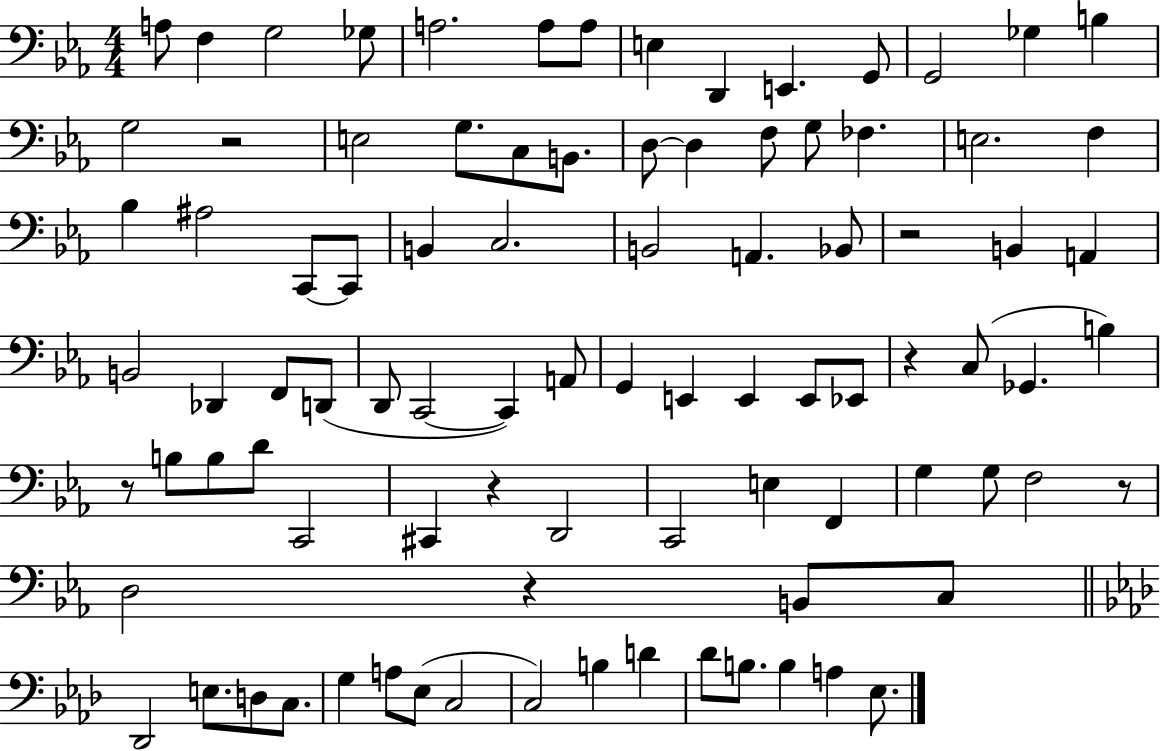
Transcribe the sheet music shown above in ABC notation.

X:1
T:
M:4/4
L:1/8
K:Eb clef=bass
=A, F,2 G,4 _G, | =A,6 =A, =A, | =E,2 D,,2 =E,,3 G,, | G,,4 _G,2 =B,2 |
G,4 z4 | =E,4 G,3/2 C, =B,,3/2 | D,- D,2 F, G, _F,3 | =E,6 F,2 |
B,2 ^A,4 C,,- C,, | =B,,2 C,6 | =B,,4 =A,,3 _B,, | z4 =B,,2 =A,,2 |
=B,,4 _D,,2 F,, (=D,, | D,, C,,4- C,,2) =A,, | G,,2 =E,,2 =E,,2 =E,, _E,, | z2 (C, _G,,3 =B,2) |
z =B, =B, D C,,4 | ^C,,2 z2 D,,4 | C,,4 =E,2 F,,2 | G,2 G, F,4 z |
D,4 z2 =B,, C, ||
K:Fm clef=bass
D,,4 =E,3/2 =D, C,3/2 | G,2 =A, (E, C,4 | C,4) =B,2 =D2 | D =B,3/2 =B,2 =A,2 E,3/2 |]